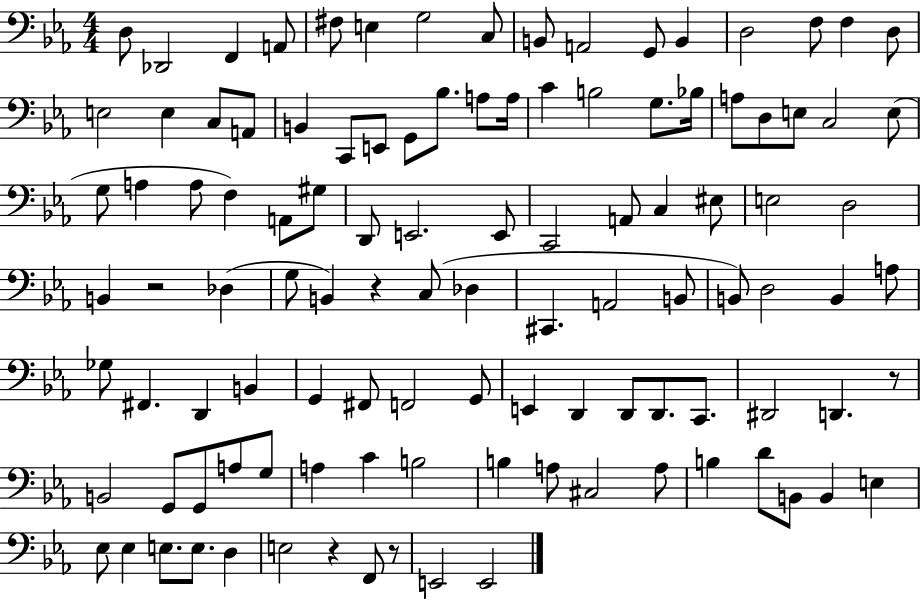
D3/e Db2/h F2/q A2/e F#3/e E3/q G3/h C3/e B2/e A2/h G2/e B2/q D3/h F3/e F3/q D3/e E3/h E3/q C3/e A2/e B2/q C2/e E2/e G2/e Bb3/e. A3/e A3/s C4/q B3/h G3/e. Bb3/s A3/e D3/e E3/e C3/h E3/e G3/e A3/q A3/e F3/q A2/e G#3/e D2/e E2/h. E2/e C2/h A2/e C3/q E#3/e E3/h D3/h B2/q R/h Db3/q G3/e B2/q R/q C3/e Db3/q C#2/q. A2/h B2/e B2/e D3/h B2/q A3/e Gb3/e F#2/q. D2/q B2/q G2/q F#2/e F2/h G2/e E2/q D2/q D2/e D2/e. C2/e. D#2/h D2/q. R/e B2/h G2/e G2/e A3/e G3/e A3/q C4/q B3/h B3/q A3/e C#3/h A3/e B3/q D4/e B2/e B2/q E3/q Eb3/e Eb3/q E3/e. E3/e. D3/q E3/h R/q F2/e R/e E2/h E2/h